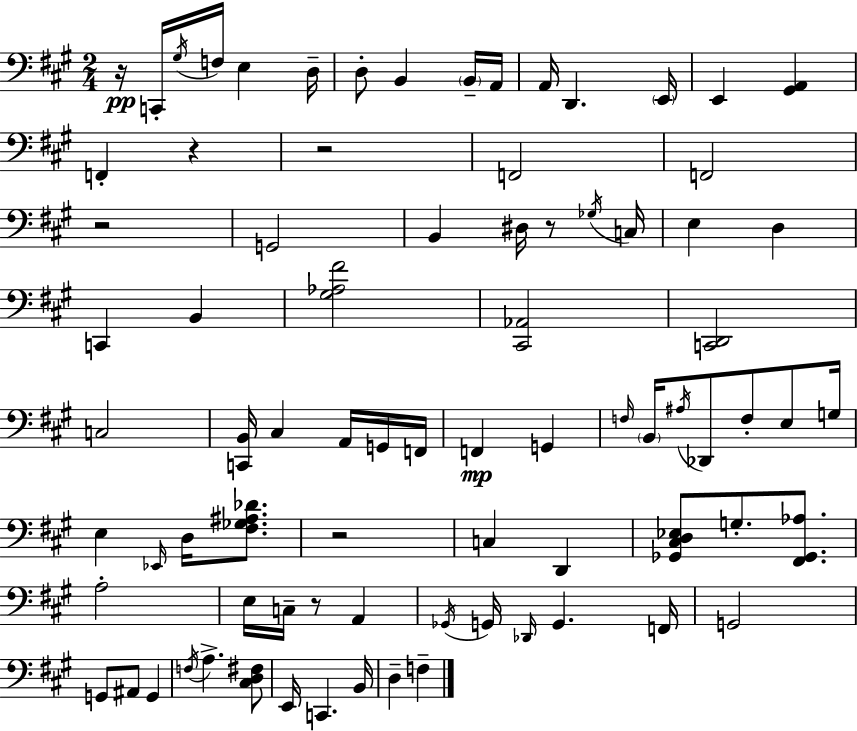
R/s C2/s {G#3/s} F3/s E3/q D3/s D3/e B2/q B2/s A2/s A2/s D2/q. E2/s E2/q [G#2,A2]/q F2/q R/q R/h F2/h F2/h R/h G2/h B2/q D#3/s R/e {Gb3/s} C3/s E3/q D3/q C2/q B2/q [G#3,Ab3,F#4]/h [C#2,Ab2]/h [C2,D2]/h C3/h [C2,B2]/s C#3/q A2/s G2/s F2/s F2/q G2/q {F3/s} B2/s {A#3/s} Db2/e F3/e E3/e G3/s E3/q {Eb2/s} D3/s [F#3,Gb3,A#3,Db4]/e. R/h C3/q D2/q [Gb2,C#3,D3,Eb3]/e G3/e. [F#2,Gb2,Ab3]/e. A3/h E3/s C3/s R/e A2/q {Gb2/s} G2/s {Db2/s} G2/q. F2/s G2/h G2/e A#2/e G2/q {F3/s} A3/q. [C#3,D3,F#3]/e E2/s C2/q. B2/s D3/q F3/q